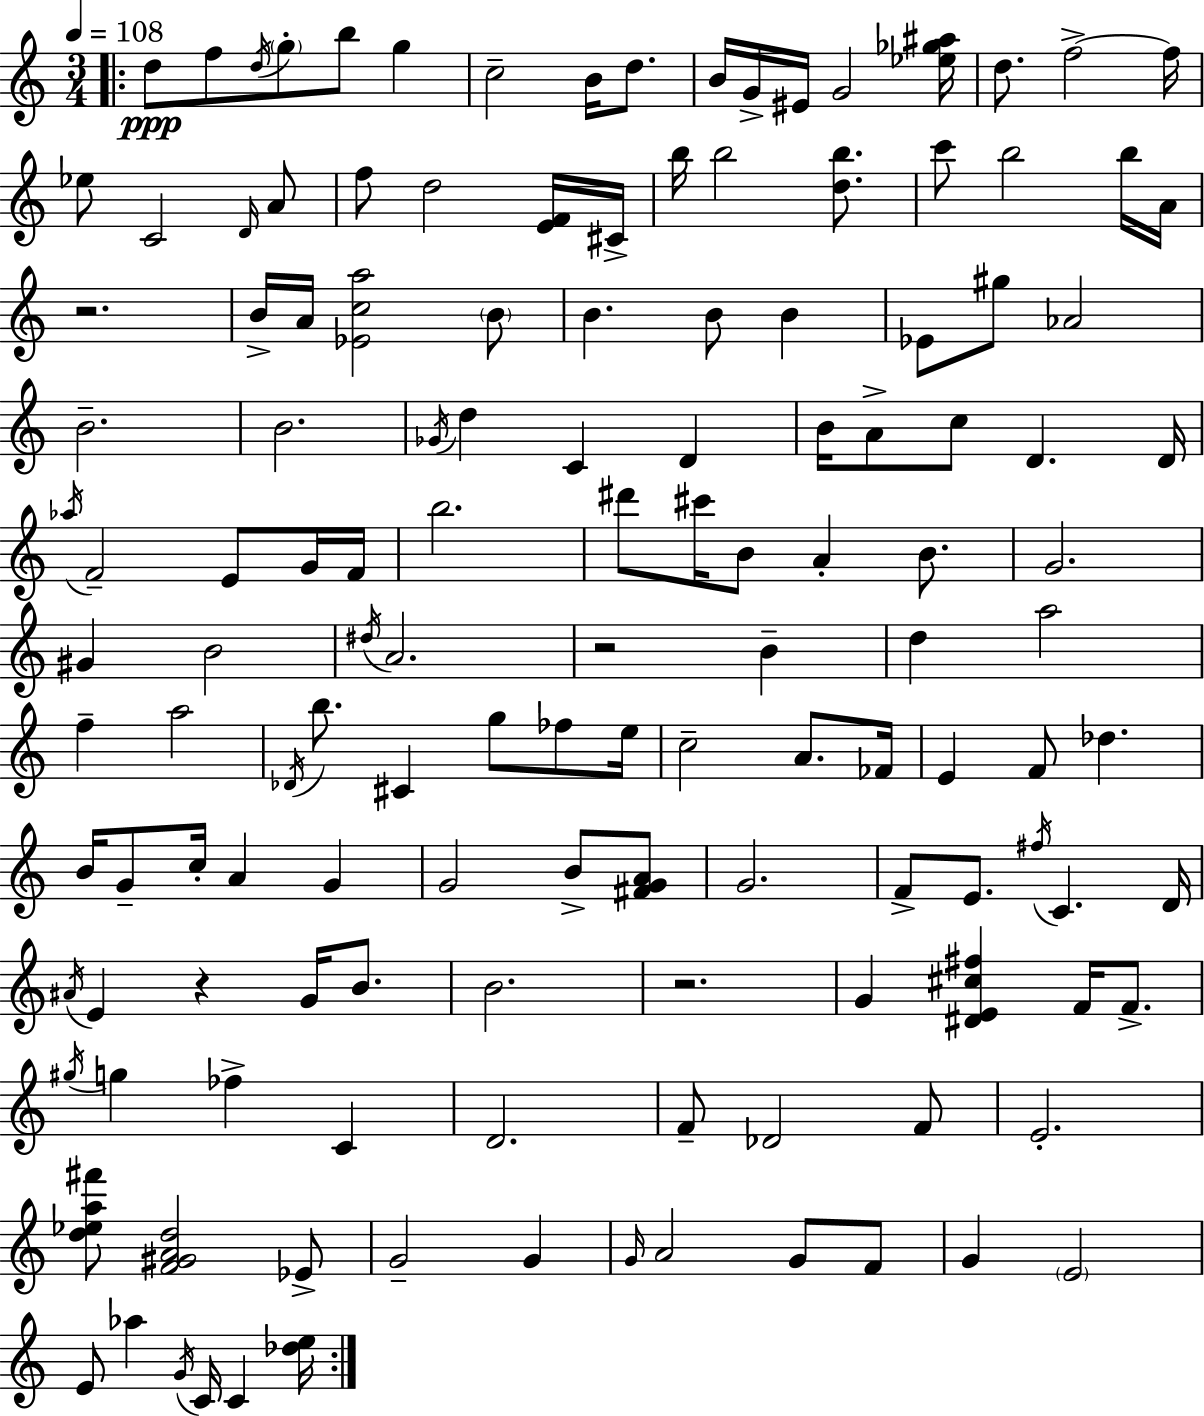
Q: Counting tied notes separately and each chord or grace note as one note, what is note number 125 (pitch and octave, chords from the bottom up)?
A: A4